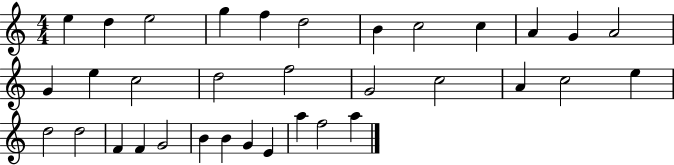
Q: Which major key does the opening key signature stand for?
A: C major